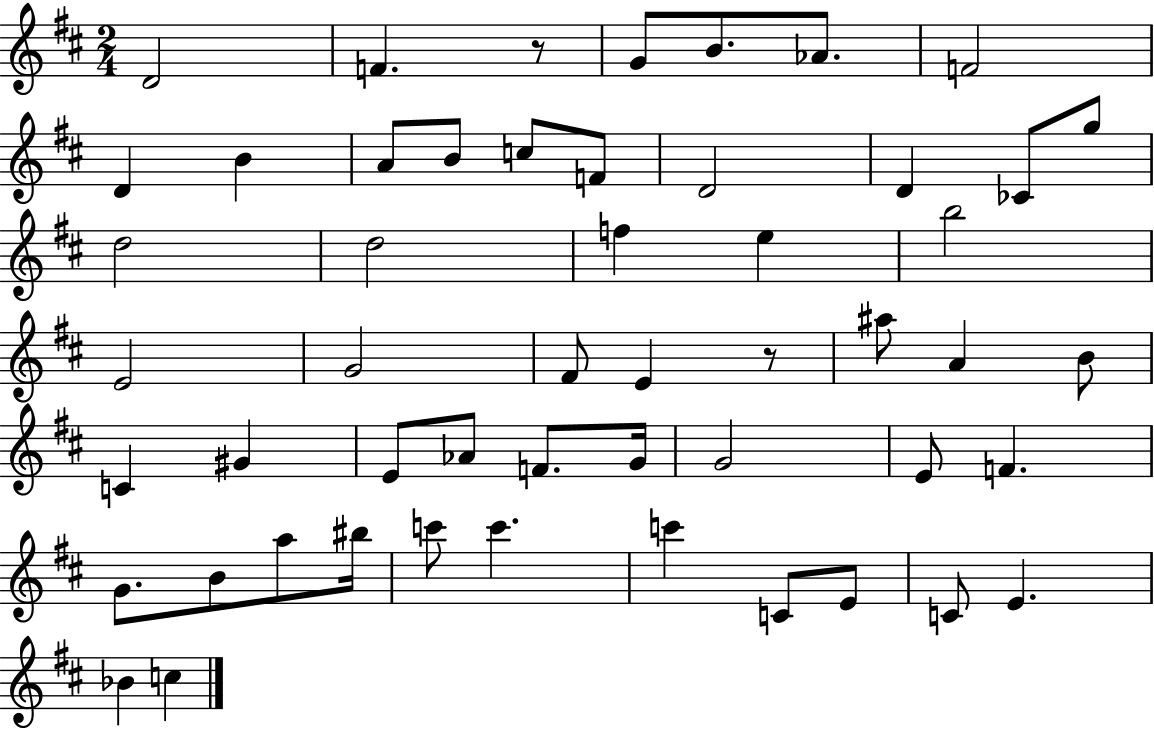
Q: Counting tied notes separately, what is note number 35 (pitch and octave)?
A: G4